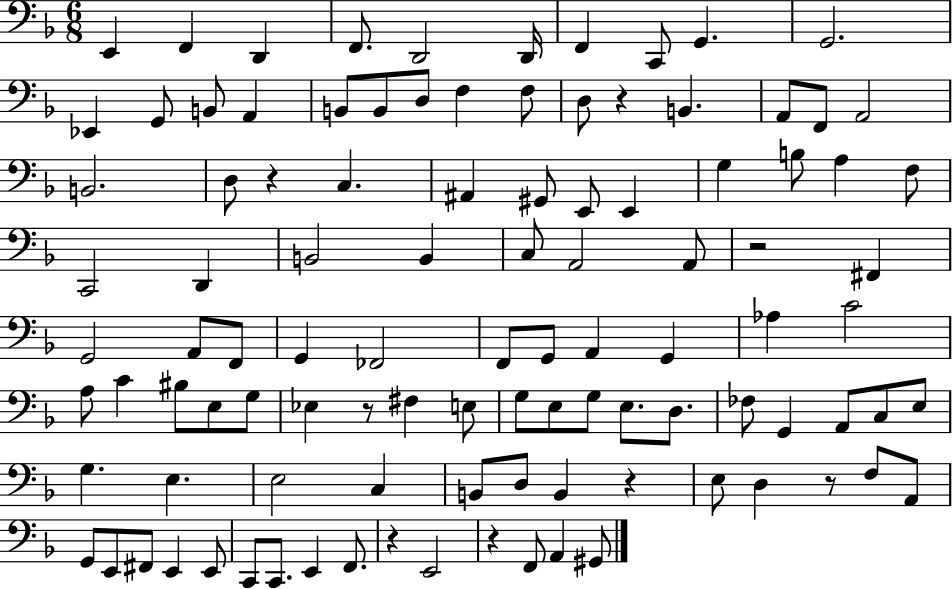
X:1
T:
M:6/8
L:1/8
K:F clef=bass
E,,2 F,,2 D,,2 | F,,3/2 D,,4 D,,/2 | F,,2 C,, G,,3 | G,,6 |
_E,,2 G,, =B,, A,,2 | =B,, =B,, D, F,2 F, | D, z2 =B,,3 | A,, F,, A,,4 |
=B,,6 | D, z2 C,3 | ^A,,2 ^G,, E,, E,,2 | G,2 =B, A,2 F, |
C,,4 D,,2 | =B,,4 =B,,2 | C, A,,4 A,, | z4 ^F,,2 |
G,,4 A,, F,, | G,,2 _F,,4 | F,, G,, A,,2 G,,2 | _A,2 C4 |
A, C2 ^B, E, G, | _E,2 z ^F,2 =E, | G, E, G, E,3/2 D,3/2 | _F, G,,2 A,, C, E, |
G,3 E,3 | E,4 C,2 | =B,, D, =B,,2 z2 | E, D,2 z F, A,, |
G,, E,, ^F,, E,,2 E,, | C,, C,,3/2 E,,2 F,,3/2 | z2 E,,4 | z2 F,, A,,2 ^G,, |]